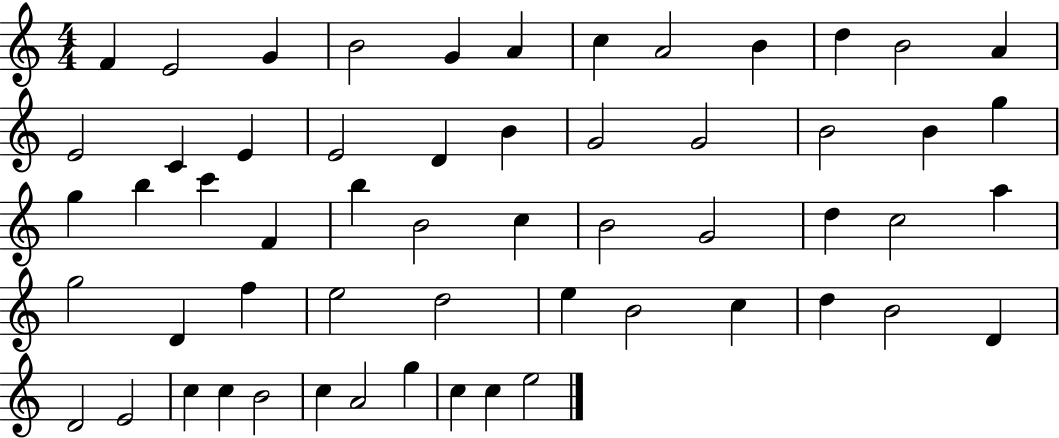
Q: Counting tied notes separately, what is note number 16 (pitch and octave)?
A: E4